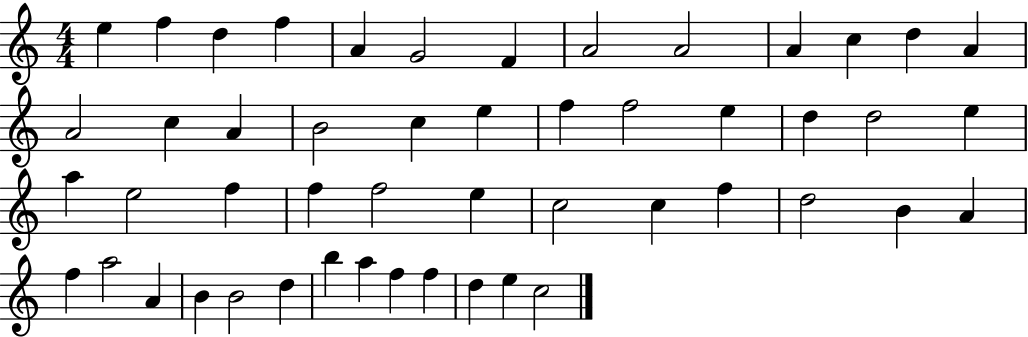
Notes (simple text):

E5/q F5/q D5/q F5/q A4/q G4/h F4/q A4/h A4/h A4/q C5/q D5/q A4/q A4/h C5/q A4/q B4/h C5/q E5/q F5/q F5/h E5/q D5/q D5/h E5/q A5/q E5/h F5/q F5/q F5/h E5/q C5/h C5/q F5/q D5/h B4/q A4/q F5/q A5/h A4/q B4/q B4/h D5/q B5/q A5/q F5/q F5/q D5/q E5/q C5/h